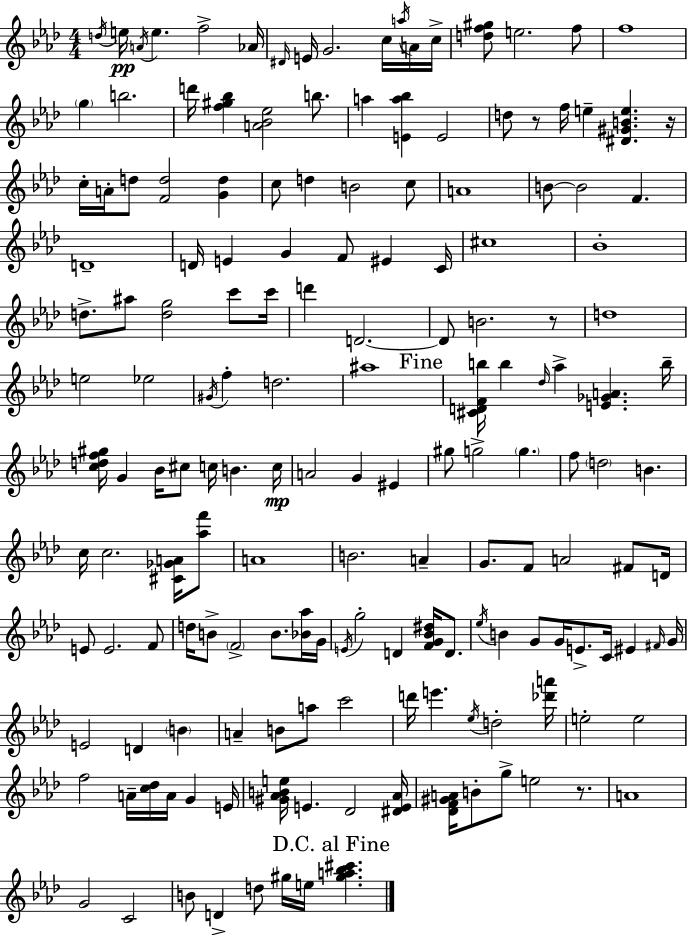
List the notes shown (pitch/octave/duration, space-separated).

{D5/s} E5/s {A4/s} E5/q. F5/h Ab4/s {D#4/s} E4/s G4/h. C5/s {A5/s} A4/s C5/s [D5,F5,G#5]/e E5/h. F5/e F5/w G5/q B5/h. D6/s [F5,G#5,Bb5]/q [A4,Bb4,Eb5]/h B5/e. A5/q [E4,A5,Bb5]/q E4/h D5/e R/e F5/s E5/q [D#4,G#4,B4,E5]/q. R/s C5/s A4/s D5/e [F4,D5]/h [G4,D5]/q C5/e D5/q B4/h C5/e A4/w B4/e B4/h F4/q. D4/w D4/s E4/q G4/q F4/e E#4/q C4/s C#5/w Bb4/w D5/e. A#5/e [D5,G5]/h C6/e C6/s D6/q D4/h. D4/e B4/h. R/e D5/w E5/h Eb5/h {G#4/s} F5/q D5/h. A#5/w [C#4,D4,F4,B5]/s B5/q {Db5/s} Ab5/q [E4,Gb4,A4]/q. B5/s [C5,D5,F5,G#5]/s G4/q Bb4/s C#5/e C5/s B4/q. C5/s A4/h G4/q E#4/q G#5/e G5/h G5/q. F5/e D5/h B4/q. C5/s C5/h. [C#4,Gb4,A4]/s [Ab5,F6]/e A4/w B4/h. A4/q G4/e. F4/e A4/h F#4/e D4/s E4/e E4/h. F4/e D5/s B4/e F4/h B4/e. [Bb4,Ab5]/s G4/s {E4/s} G5/h D4/q [F4,G4,Bb4,D#5]/s D4/e. {Eb5/s} B4/q G4/e G4/s E4/e. C4/s E#4/q {F#4/s} G4/s E4/h D4/q B4/q A4/q B4/e A5/e C6/h D6/s E6/q. {Eb5/s} D5/h [Db6,A6]/s E5/h E5/h F5/h A4/s [C5,Db5]/s A4/s G4/q E4/s [G#4,Ab4,B4,E5]/s E4/q. Db4/h [D#4,E4,Ab4]/s [Db4,F4,G#4,A4]/s B4/e G5/e E5/h R/e. A4/w G4/h C4/h B4/e D4/q D5/e G#5/s E5/s [G#5,A5,Bb5,C#6]/q.